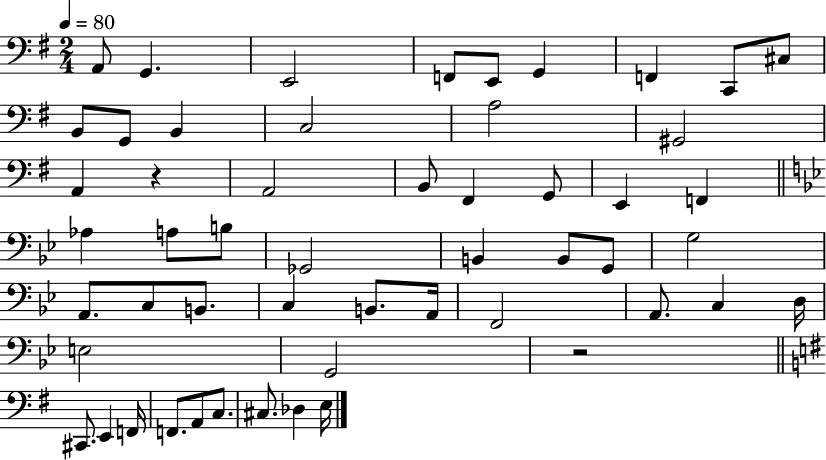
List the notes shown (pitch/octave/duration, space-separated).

A2/e G2/q. E2/h F2/e E2/e G2/q F2/q C2/e C#3/e B2/e G2/e B2/q C3/h A3/h G#2/h A2/q R/q A2/h B2/e F#2/q G2/e E2/q F2/q Ab3/q A3/e B3/e Gb2/h B2/q B2/e G2/e G3/h A2/e. C3/e B2/e. C3/q B2/e. A2/s F2/h A2/e. C3/q D3/s E3/h G2/h R/h C#2/e. E2/q F2/s F2/e. A2/e C3/e. C#3/e. Db3/q E3/s